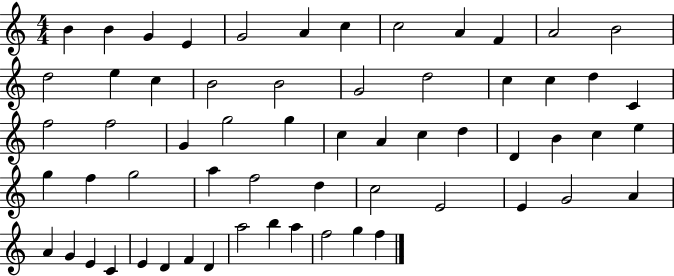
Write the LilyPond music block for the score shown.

{
  \clef treble
  \numericTimeSignature
  \time 4/4
  \key c \major
  b'4 b'4 g'4 e'4 | g'2 a'4 c''4 | c''2 a'4 f'4 | a'2 b'2 | \break d''2 e''4 c''4 | b'2 b'2 | g'2 d''2 | c''4 c''4 d''4 c'4 | \break f''2 f''2 | g'4 g''2 g''4 | c''4 a'4 c''4 d''4 | d'4 b'4 c''4 e''4 | \break g''4 f''4 g''2 | a''4 f''2 d''4 | c''2 e'2 | e'4 g'2 a'4 | \break a'4 g'4 e'4 c'4 | e'4 d'4 f'4 d'4 | a''2 b''4 a''4 | f''2 g''4 f''4 | \break \bar "|."
}